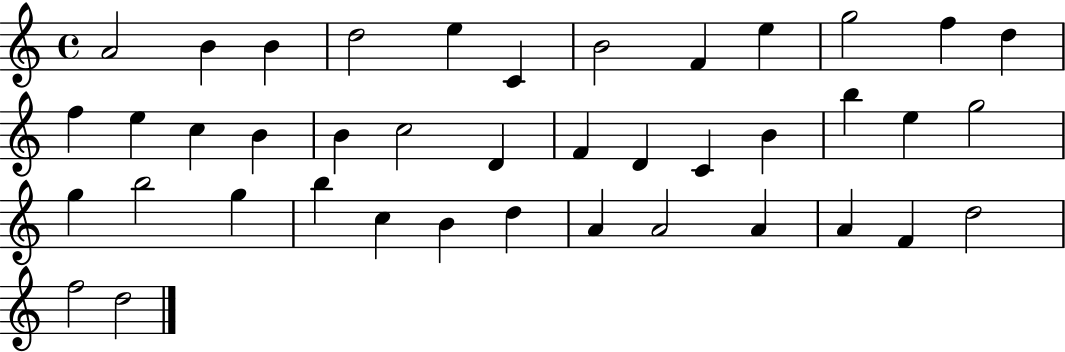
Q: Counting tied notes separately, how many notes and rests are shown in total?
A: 41